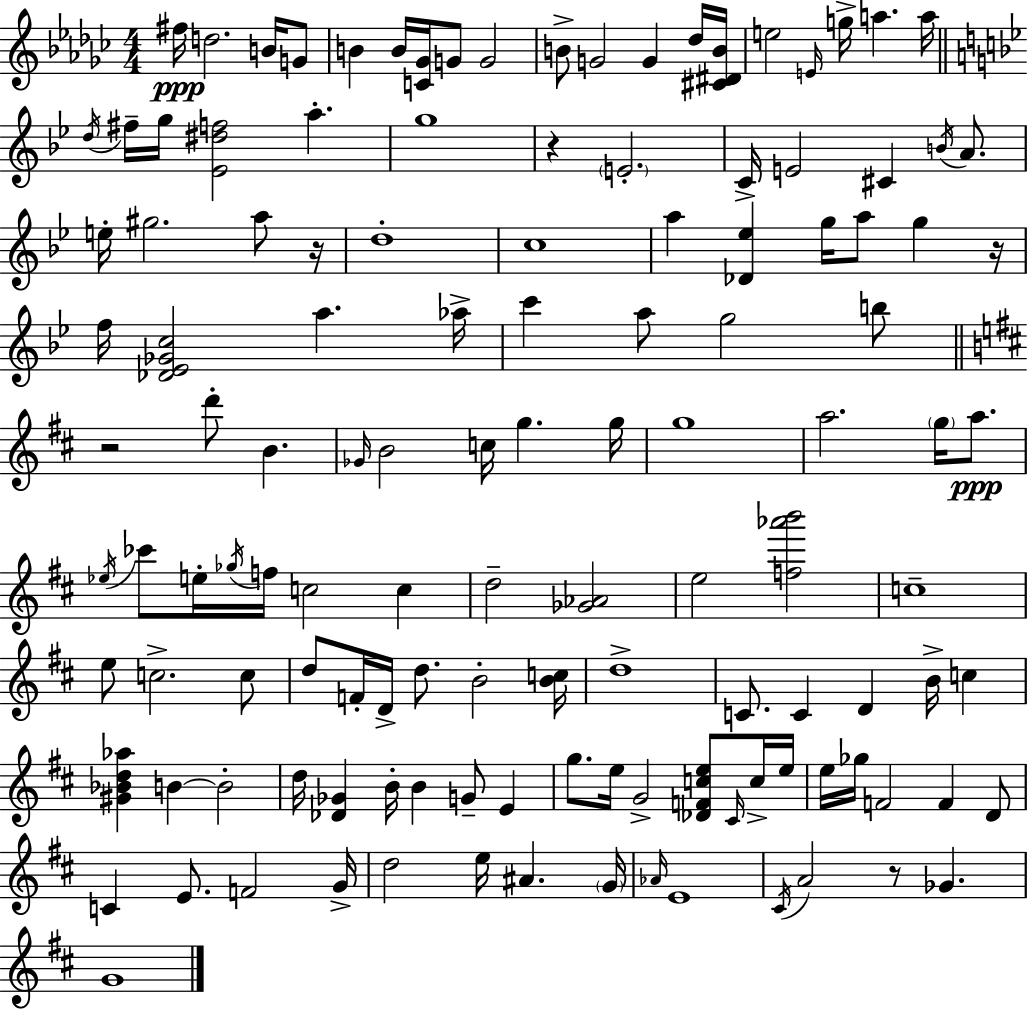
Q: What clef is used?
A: treble